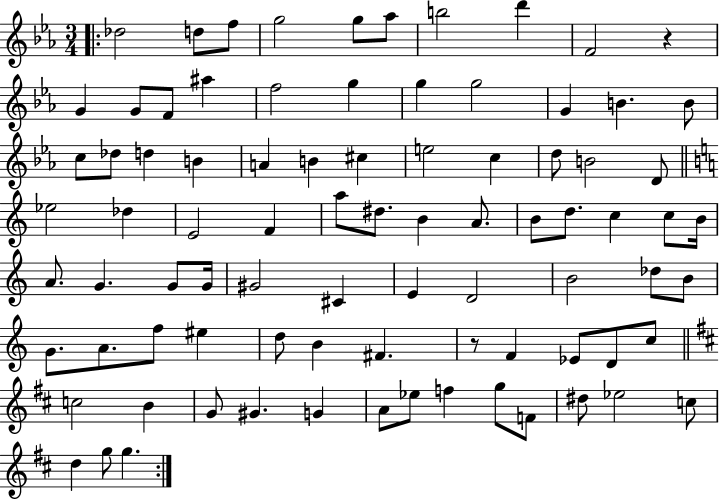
{
  \clef treble
  \numericTimeSignature
  \time 3/4
  \key ees \major
  \repeat volta 2 { \bar ".|:" des''2 d''8 f''8 | g''2 g''8 aes''8 | b''2 d'''4 | f'2 r4 | \break g'4 g'8 f'8 ais''4 | f''2 g''4 | g''4 g''2 | g'4 b'4. b'8 | \break c''8 des''8 d''4 b'4 | a'4 b'4 cis''4 | e''2 c''4 | d''8 b'2 d'8 | \break \bar "||" \break \key c \major ees''2 des''4 | e'2 f'4 | a''8 dis''8. b'4 a'8. | b'8 d''8. c''4 c''8 b'16 | \break a'8. g'4. g'8 g'16 | gis'2 cis'4 | e'4 d'2 | b'2 des''8 b'8 | \break g'8. a'8. f''8 eis''4 | d''8 b'4 fis'4. | r8 f'4 ees'8 d'8 c''8 | \bar "||" \break \key d \major c''2 b'4 | g'8 gis'4. g'4 | a'8 ees''8 f''4 g''8 f'8 | dis''8 ees''2 c''8 | \break d''4 g''8 g''4. | }
}